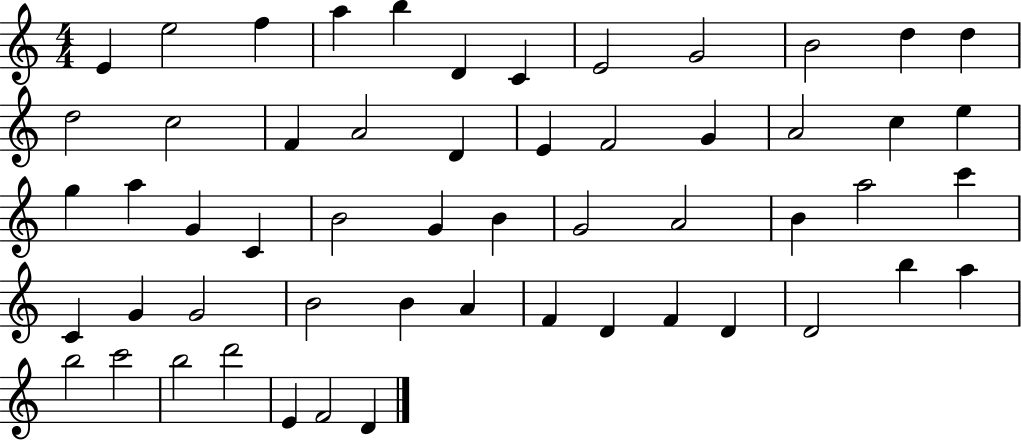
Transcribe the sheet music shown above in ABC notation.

X:1
T:
M:4/4
L:1/8
K:C
E2 e4 f2 | a2 b2 D2 C2 | E4 G4 | B4 d2 d2 |
d4 c4 | F2 A4 D2 | E2 F4 G2 | A4 c2 e2 |
g2 a2 G2 C2 | B4 G2 B2 | G4 A4 | B2 a4 c'2 |
C2 G2 G4 | B4 B2 A2 | F2 D2 F2 D2 | D4 b2 a2 |
b4 c'4 | b4 d'4 | E2 F4 D2 |]